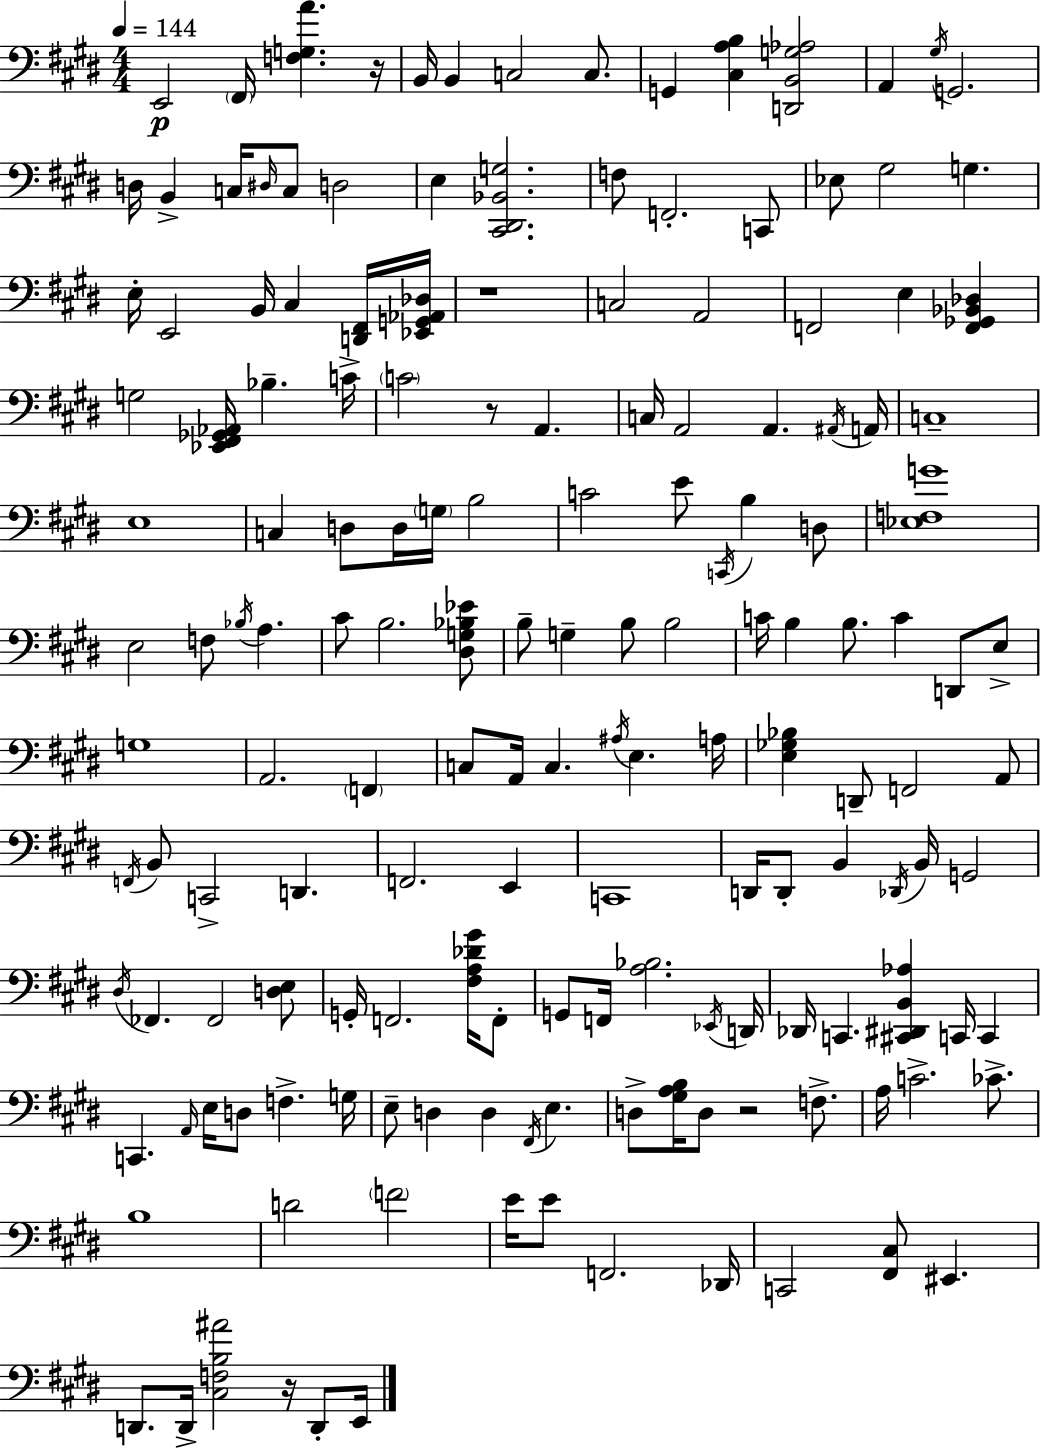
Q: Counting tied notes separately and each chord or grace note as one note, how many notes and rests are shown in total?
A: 161